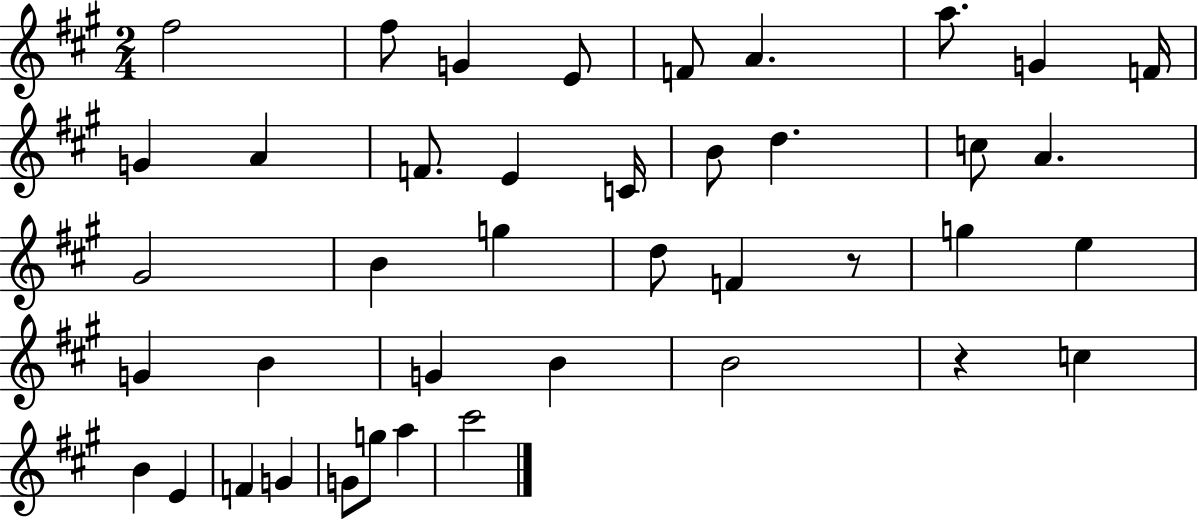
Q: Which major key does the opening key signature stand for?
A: A major